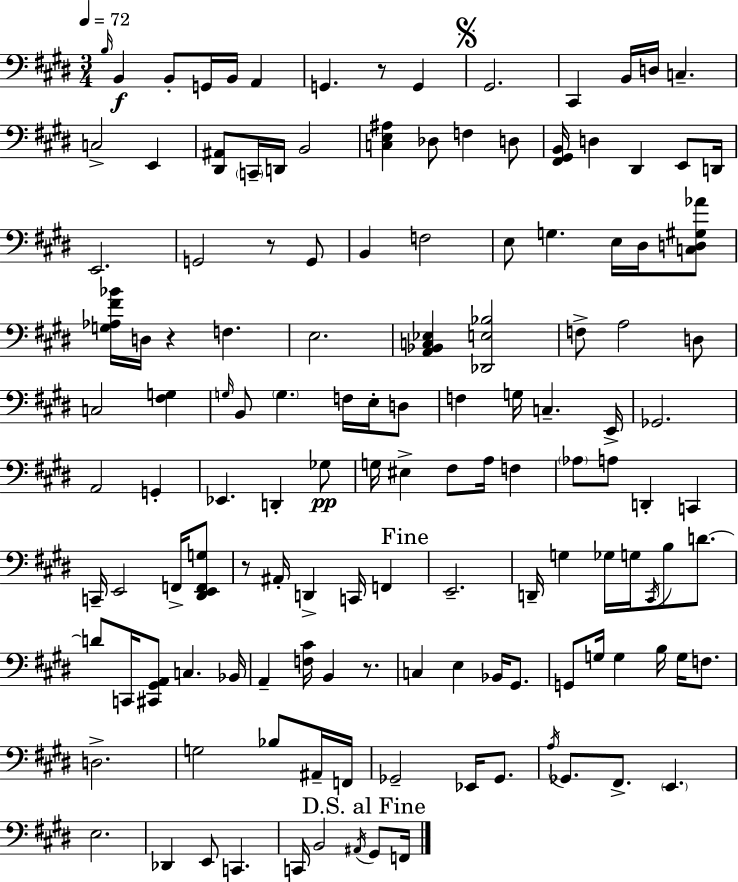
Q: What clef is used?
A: bass